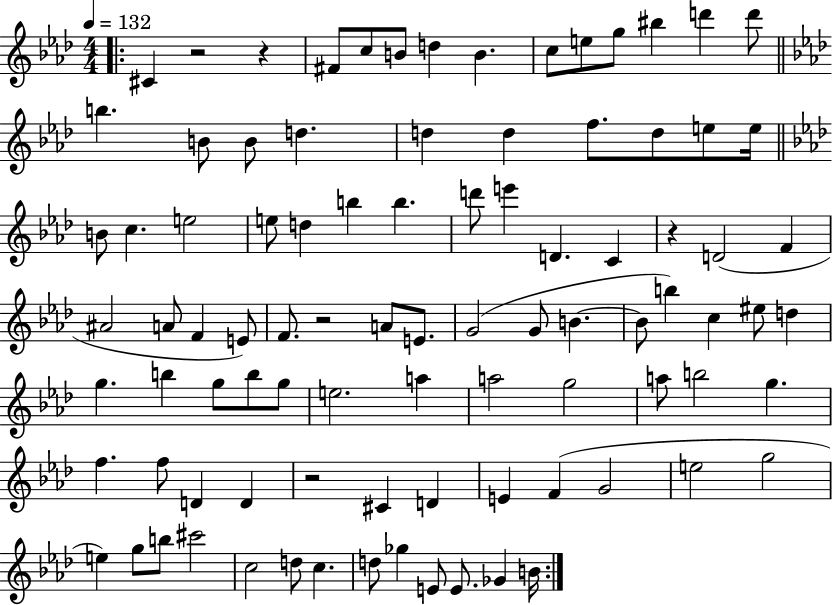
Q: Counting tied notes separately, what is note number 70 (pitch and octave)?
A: F4